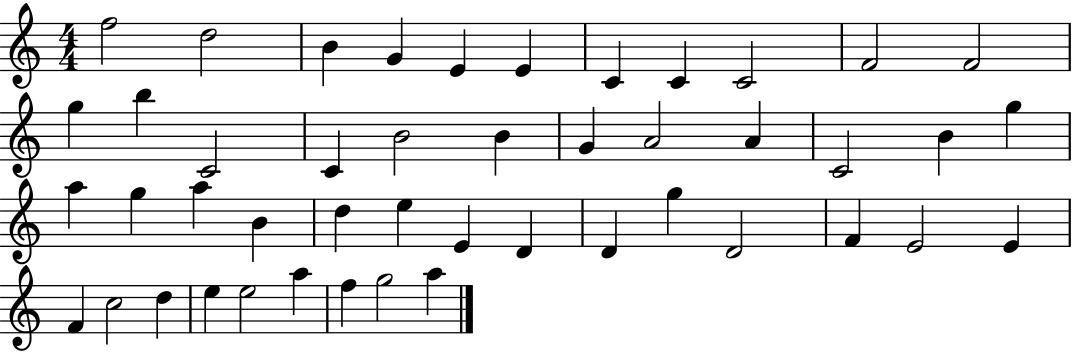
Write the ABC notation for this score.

X:1
T:
M:4/4
L:1/8
K:C
f4 d4 | B2 G2 E2 E2 | C2 C2 C4 | F4 F4 |
g2 b2 C4 | C2 B4 B2 | G2 A4 A2 | C4 B2 g2 |
a2 g2 a2 B2 | d2 e2 E2 D2 | D2 g2 D4 | F2 E4 E2 |
F2 c4 d2 | e2 e4 a2 | f2 g4 a2 |]